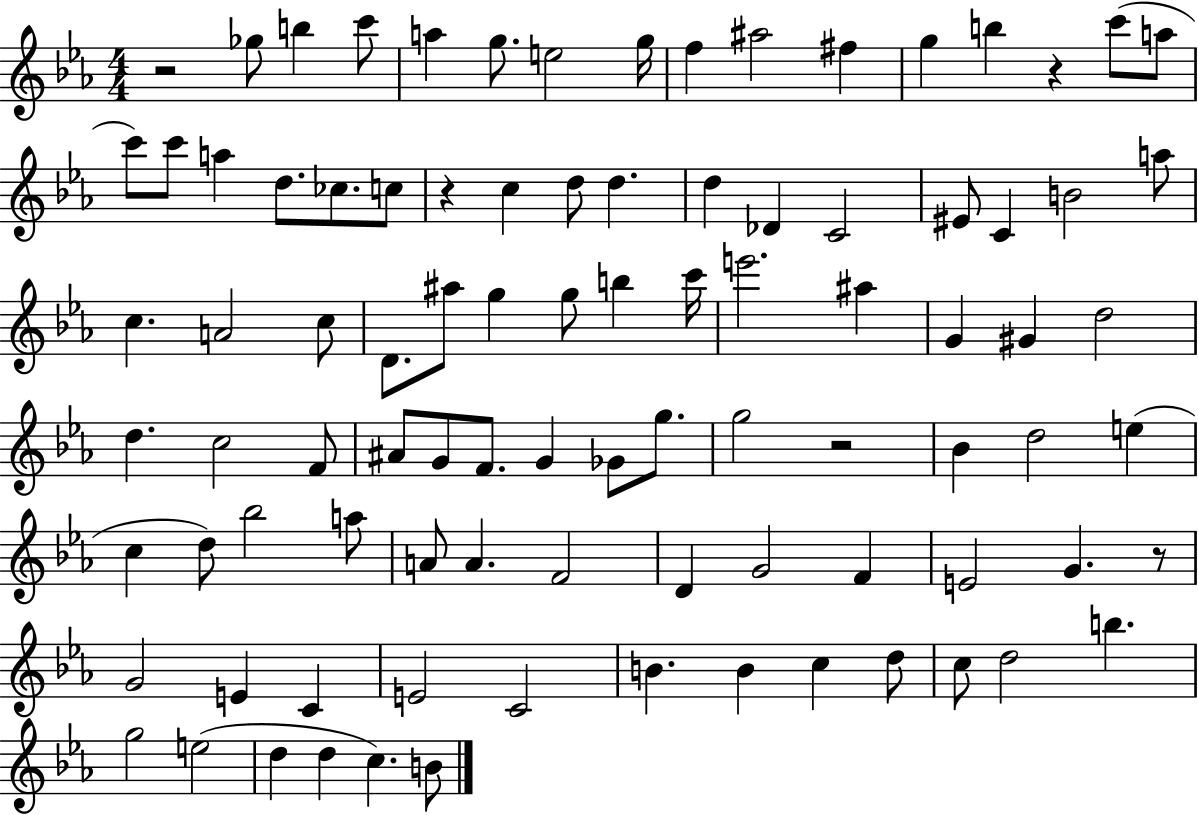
{
  \clef treble
  \numericTimeSignature
  \time 4/4
  \key ees \major
  r2 ges''8 b''4 c'''8 | a''4 g''8. e''2 g''16 | f''4 ais''2 fis''4 | g''4 b''4 r4 c'''8( a''8 | \break c'''8) c'''8 a''4 d''8. ces''8. c''8 | r4 c''4 d''8 d''4. | d''4 des'4 c'2 | eis'8 c'4 b'2 a''8 | \break c''4. a'2 c''8 | d'8. ais''8 g''4 g''8 b''4 c'''16 | e'''2. ais''4 | g'4 gis'4 d''2 | \break d''4. c''2 f'8 | ais'8 g'8 f'8. g'4 ges'8 g''8. | g''2 r2 | bes'4 d''2 e''4( | \break c''4 d''8) bes''2 a''8 | a'8 a'4. f'2 | d'4 g'2 f'4 | e'2 g'4. r8 | \break g'2 e'4 c'4 | e'2 c'2 | b'4. b'4 c''4 d''8 | c''8 d''2 b''4. | \break g''2 e''2( | d''4 d''4 c''4.) b'8 | \bar "|."
}